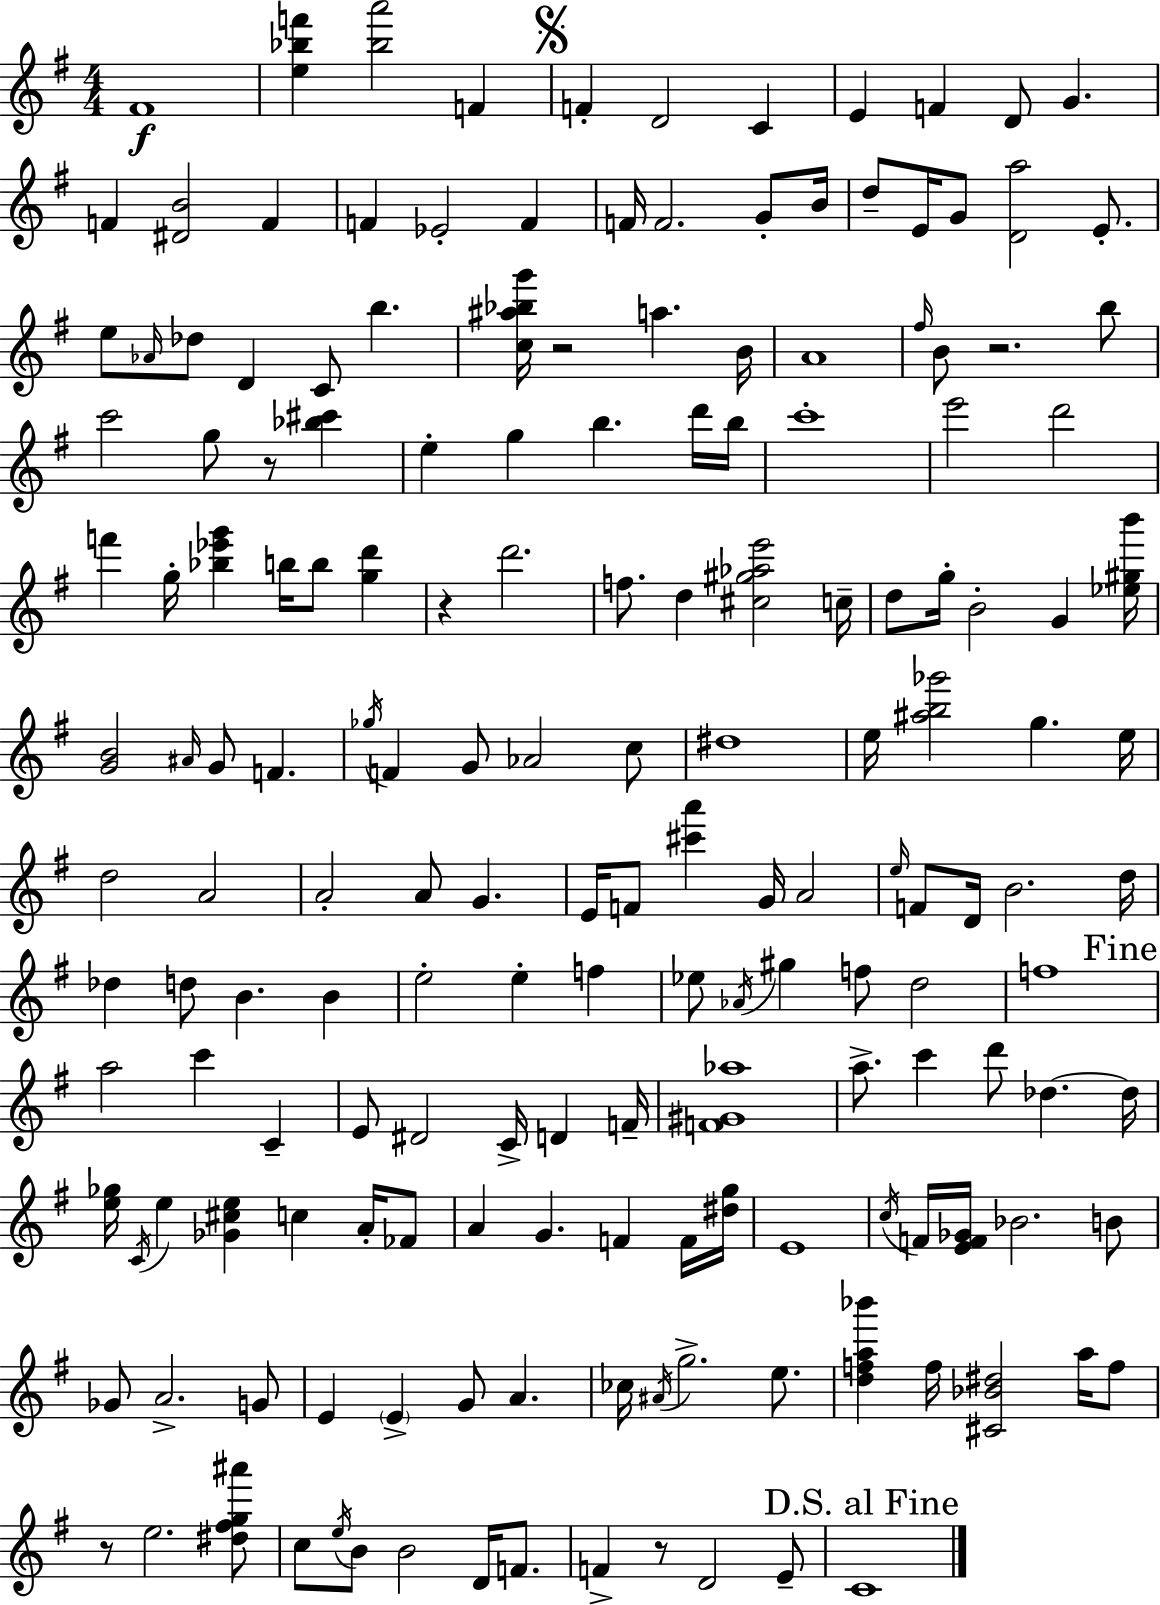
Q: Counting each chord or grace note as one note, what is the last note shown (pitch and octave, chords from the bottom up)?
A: C4